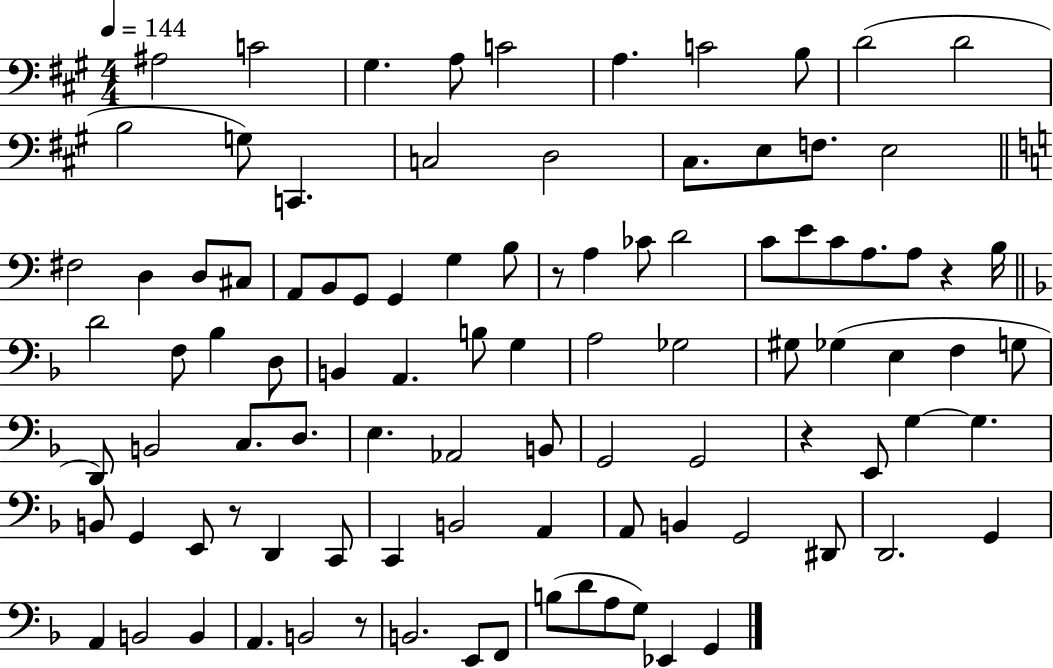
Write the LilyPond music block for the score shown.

{
  \clef bass
  \numericTimeSignature
  \time 4/4
  \key a \major
  \tempo 4 = 144
  ais2 c'2 | gis4. a8 c'2 | a4. c'2 b8 | d'2( d'2 | \break b2 g8) c,4. | c2 d2 | cis8. e8 f8. e2 | \bar "||" \break \key a \minor fis2 d4 d8 cis8 | a,8 b,8 g,8 g,4 g4 b8 | r8 a4 ces'8 d'2 | c'8 e'8 c'8 a8. a8 r4 b16 | \break \bar "||" \break \key f \major d'2 f8 bes4 d8 | b,4 a,4. b8 g4 | a2 ges2 | gis8 ges4( e4 f4 g8 | \break d,8) b,2 c8. d8. | e4. aes,2 b,8 | g,2 g,2 | r4 e,8 g4~ g4. | \break b,8 g,4 e,8 r8 d,4 c,8 | c,4 b,2 a,4 | a,8 b,4 g,2 dis,8 | d,2. g,4 | \break a,4 b,2 b,4 | a,4. b,2 r8 | b,2. e,8 f,8 | b8( d'8 a8 g8) ees,4 g,4 | \break \bar "|."
}